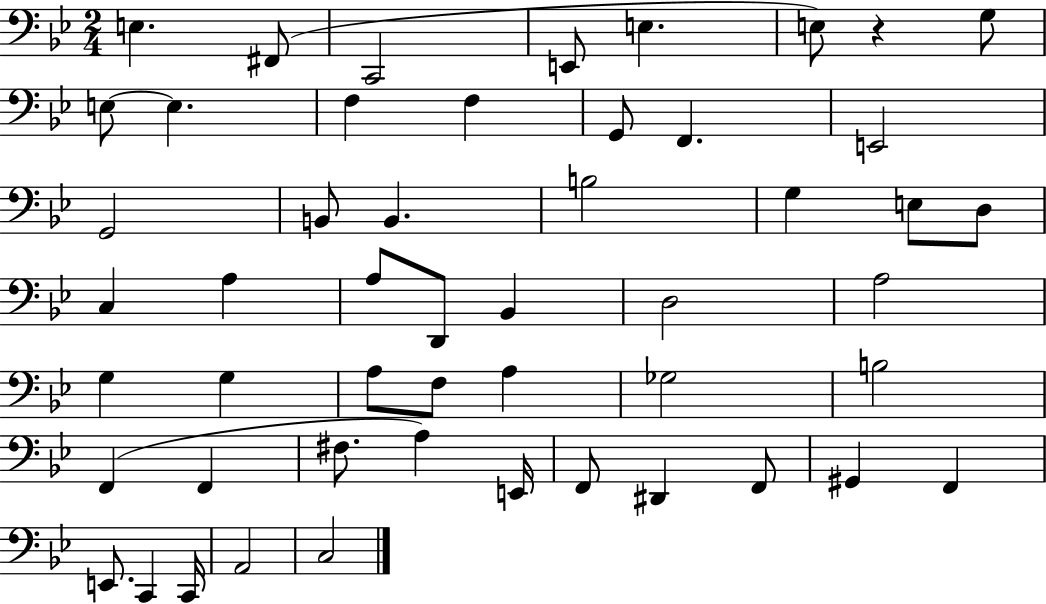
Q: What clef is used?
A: bass